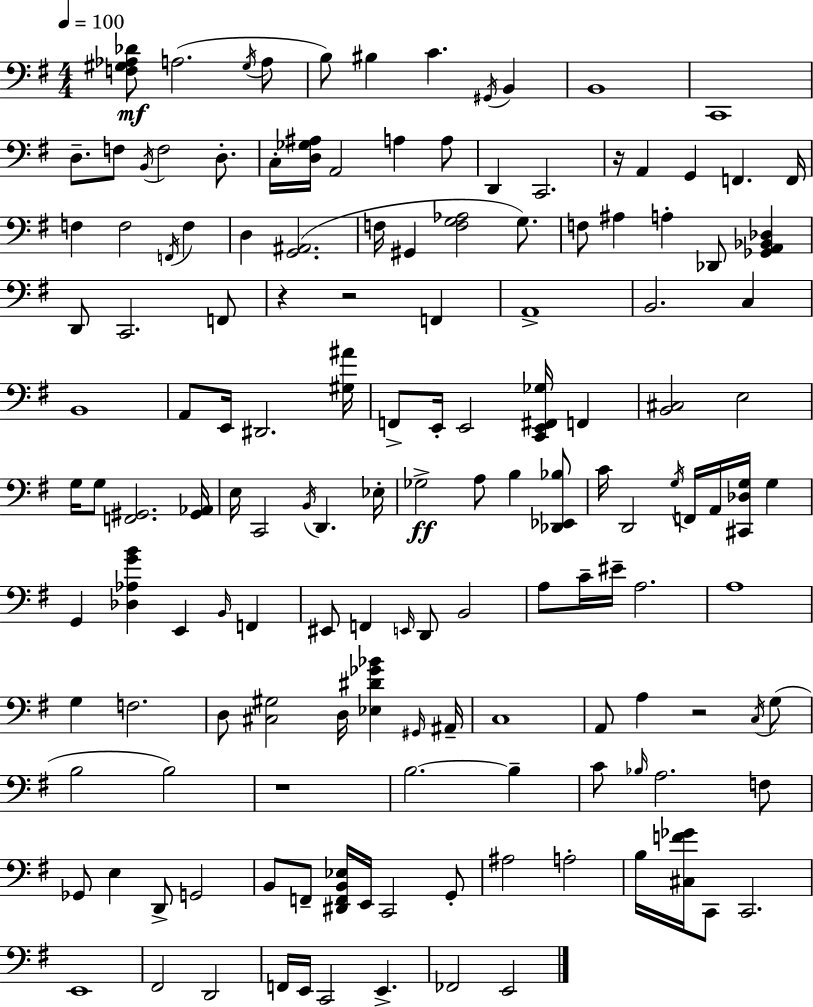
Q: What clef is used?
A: bass